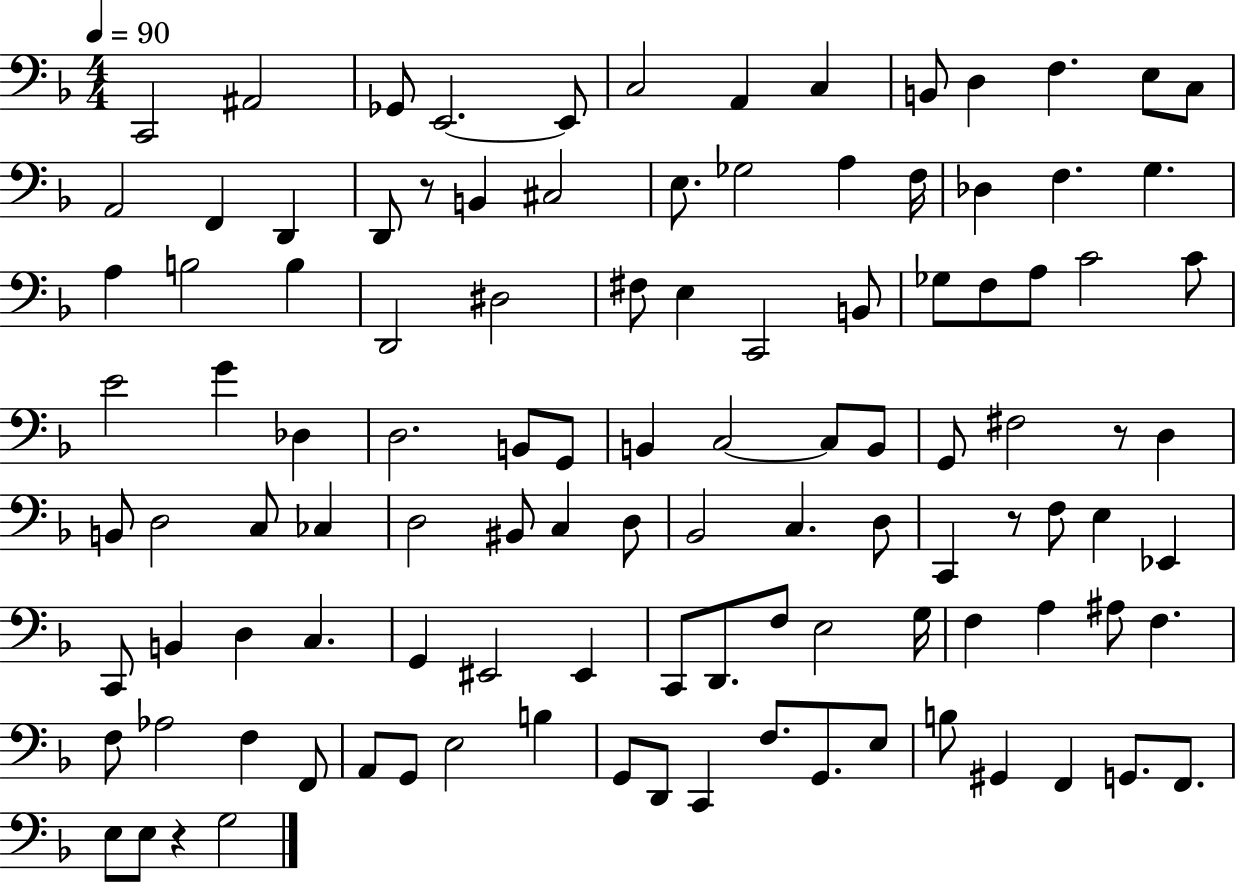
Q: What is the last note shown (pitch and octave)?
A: G3